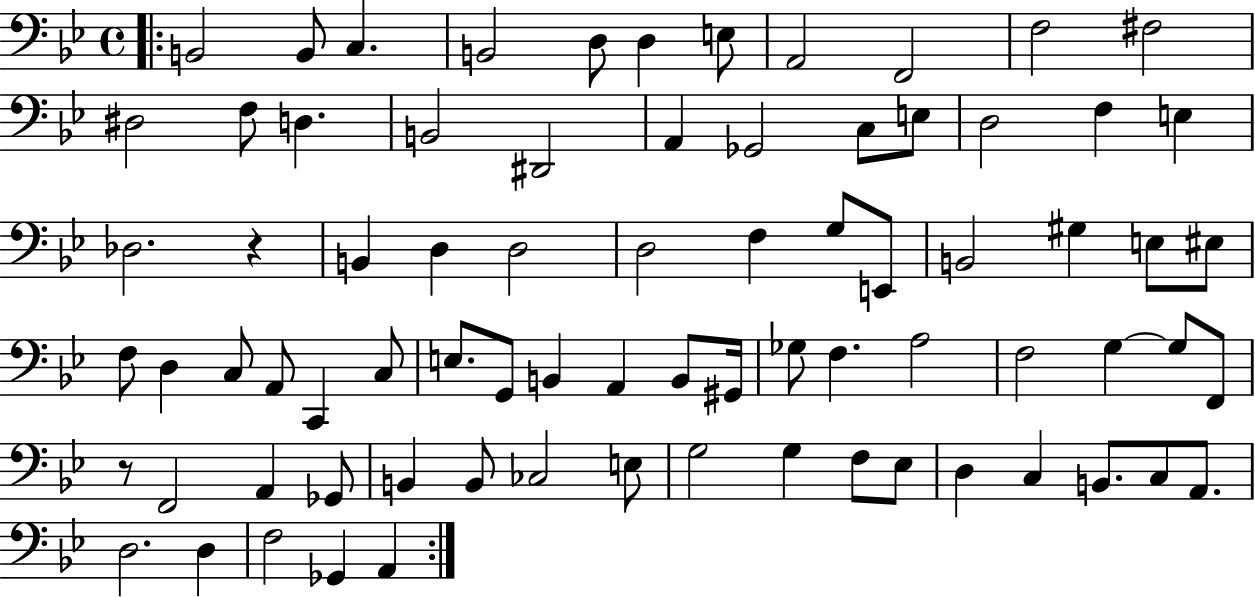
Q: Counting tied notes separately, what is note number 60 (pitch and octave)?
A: Cb3